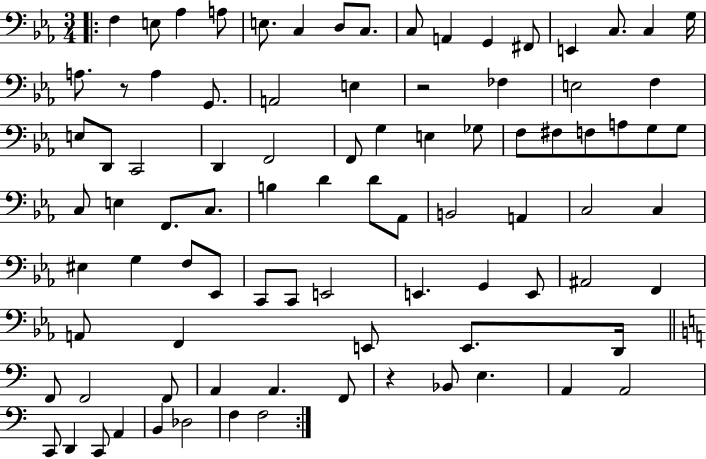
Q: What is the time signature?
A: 3/4